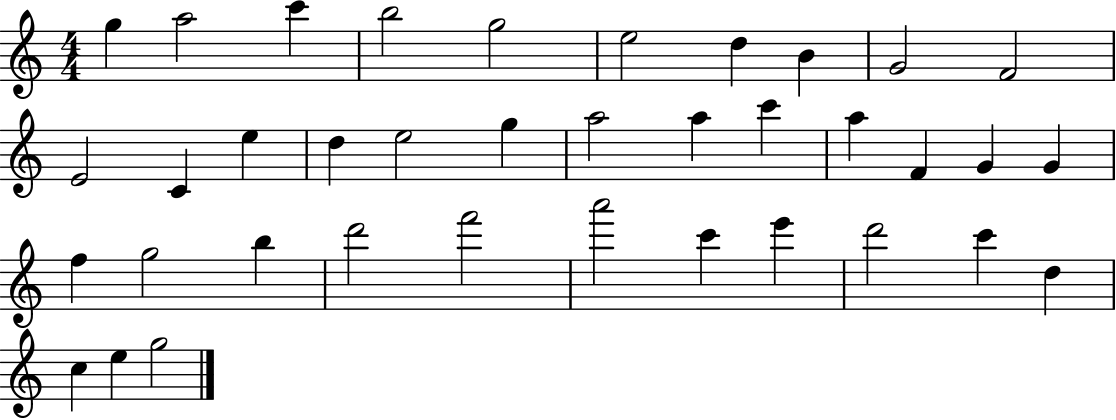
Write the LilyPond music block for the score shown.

{
  \clef treble
  \numericTimeSignature
  \time 4/4
  \key c \major
  g''4 a''2 c'''4 | b''2 g''2 | e''2 d''4 b'4 | g'2 f'2 | \break e'2 c'4 e''4 | d''4 e''2 g''4 | a''2 a''4 c'''4 | a''4 f'4 g'4 g'4 | \break f''4 g''2 b''4 | d'''2 f'''2 | a'''2 c'''4 e'''4 | d'''2 c'''4 d''4 | \break c''4 e''4 g''2 | \bar "|."
}